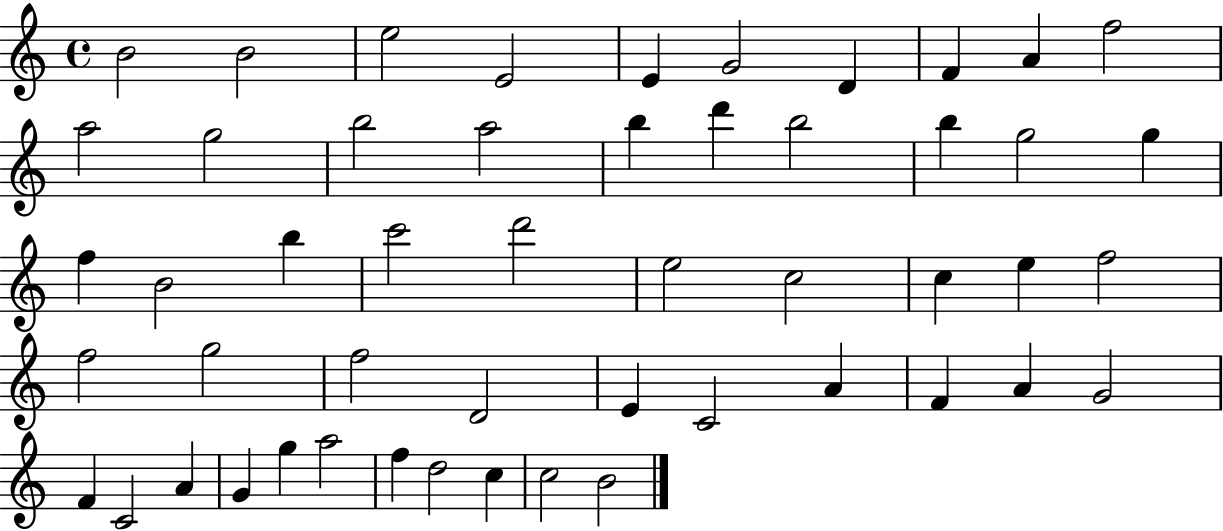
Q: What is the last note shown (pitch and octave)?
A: B4